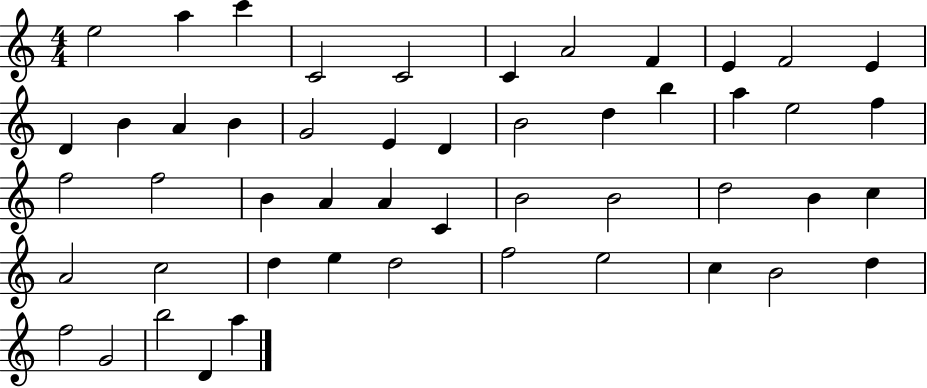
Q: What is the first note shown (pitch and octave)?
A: E5